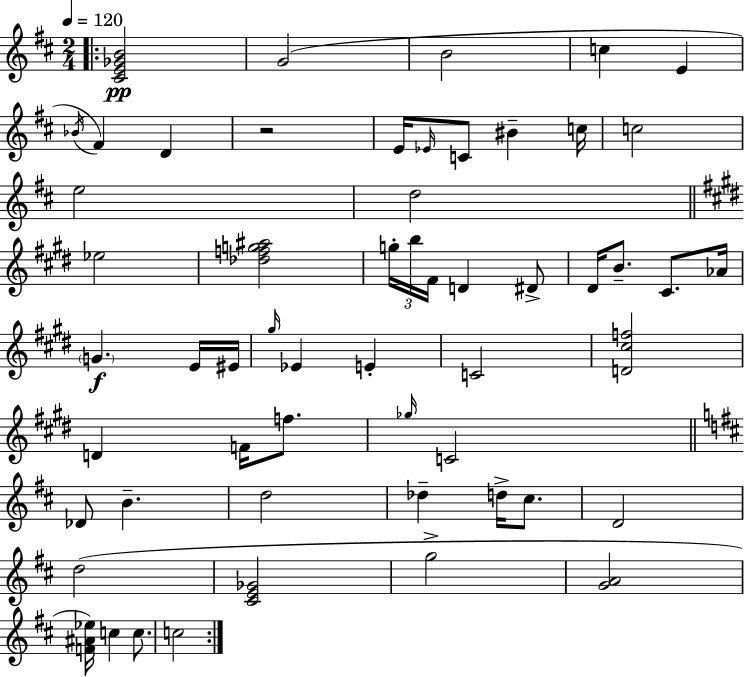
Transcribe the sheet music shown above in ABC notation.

X:1
T:
M:2/4
L:1/8
Q:1/4=120
K:D
|: !pp![CE_GB]4 | (G4 | B4 | =c2 E2 |
{/_B/2} F2) D2 | z4 | E/2 {_E/2} =C !tenuto!^B2 =c/2 | =c4 |
e4 | d4 ||
K:E
_e4 | [_d=f=g^a]4 | (3.=g/2 b/2 F/2 =D2 !accent!^D | D/2 !tenuto!B3/2 C3/2 _A/2 |
!f!=G3 E/2 ^E/2 | {g/2} _E2 .=E2 | =C4 | [=Dc=f]4 |
=D2 =F/2 =f3/2 | {_g/2} =C4 ||
K:Bm
_D !tenuto!B3 | d4 | !tenuto!_d2 !accent!=d/2 c3/2 | D4 |
(d4 | [CE_G]4 | !accent!g4 | [GA]4 |
[=F^A_e]/2) =c2 =c3/2 | =c4 :|